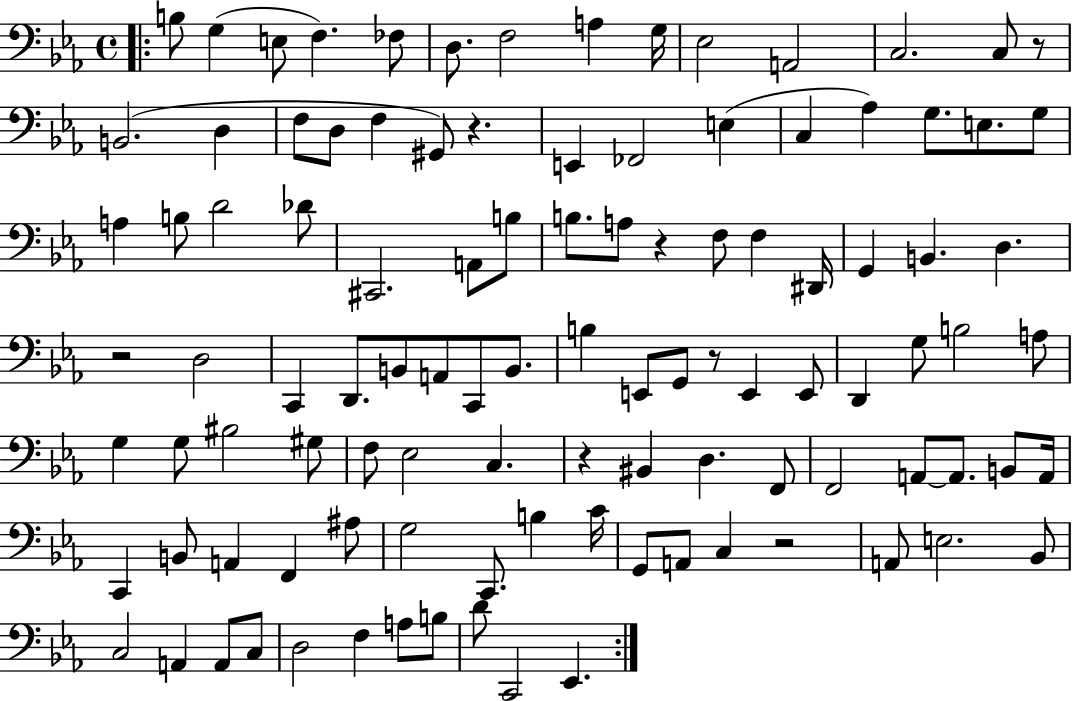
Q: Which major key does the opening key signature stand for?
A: Eb major